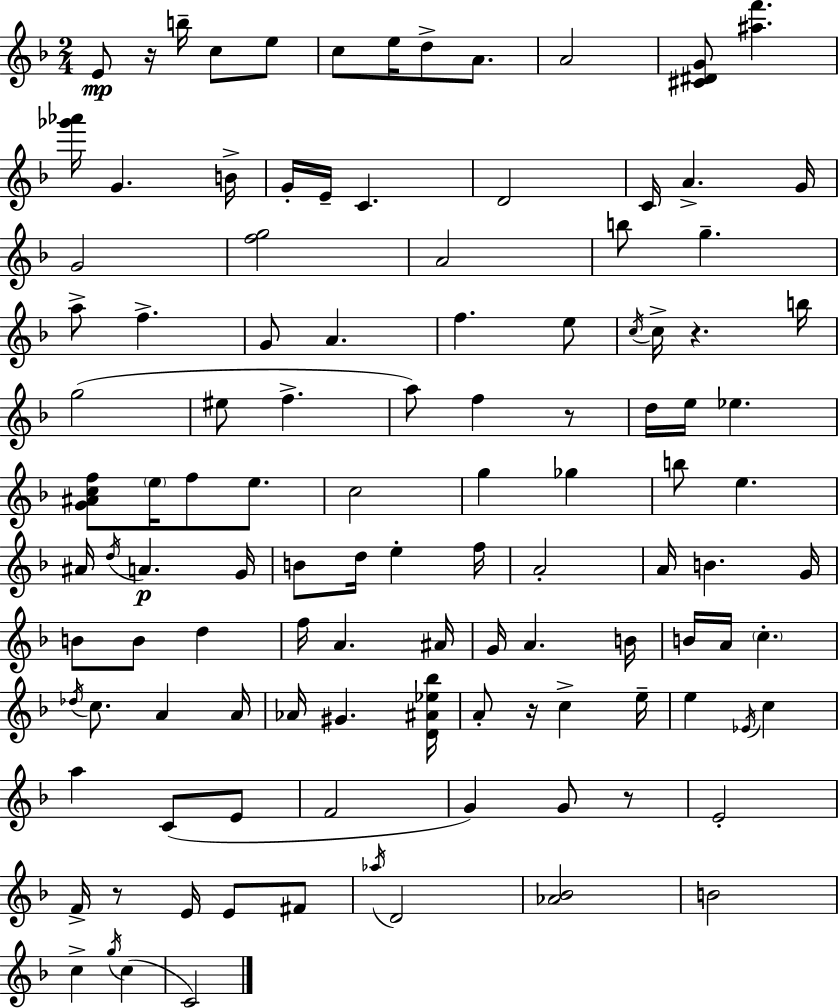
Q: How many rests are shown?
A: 6